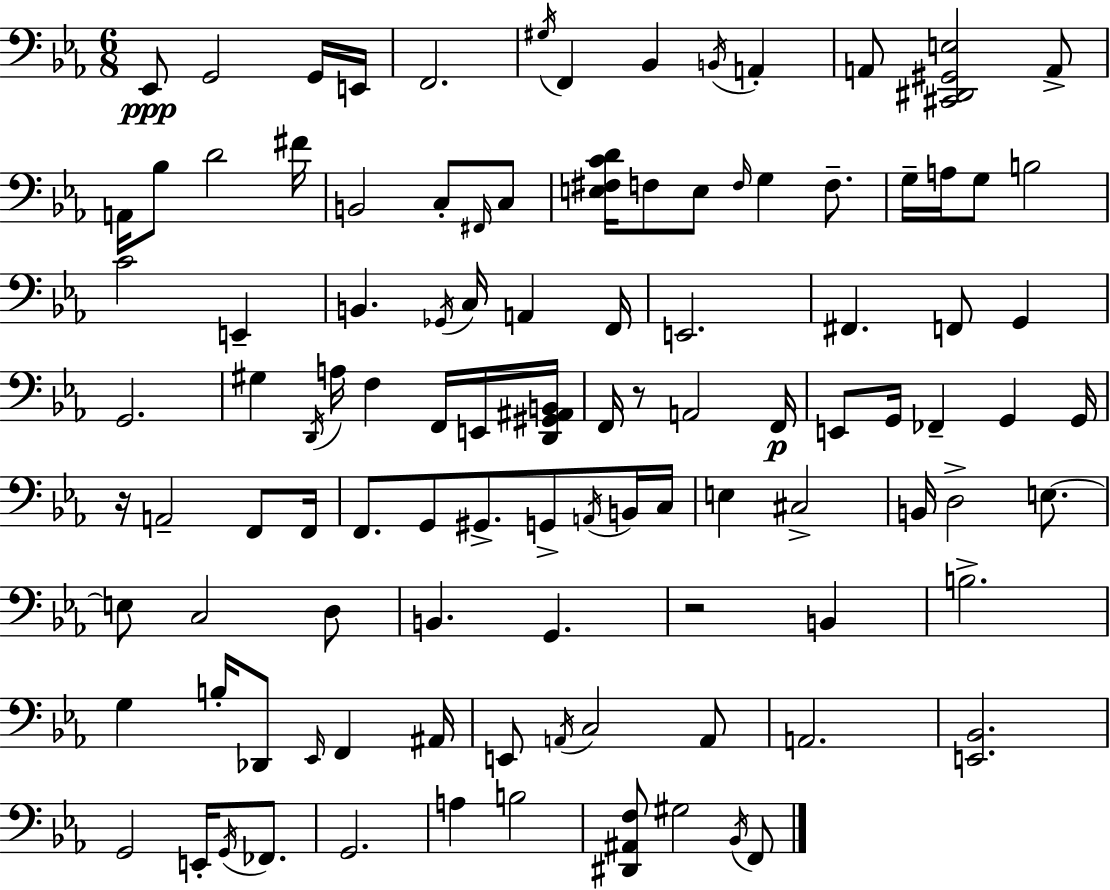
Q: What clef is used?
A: bass